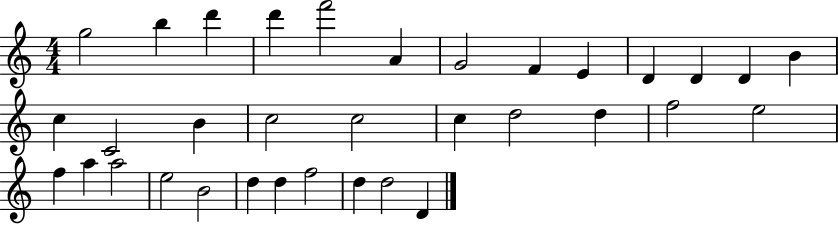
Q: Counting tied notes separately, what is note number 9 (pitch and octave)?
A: E4